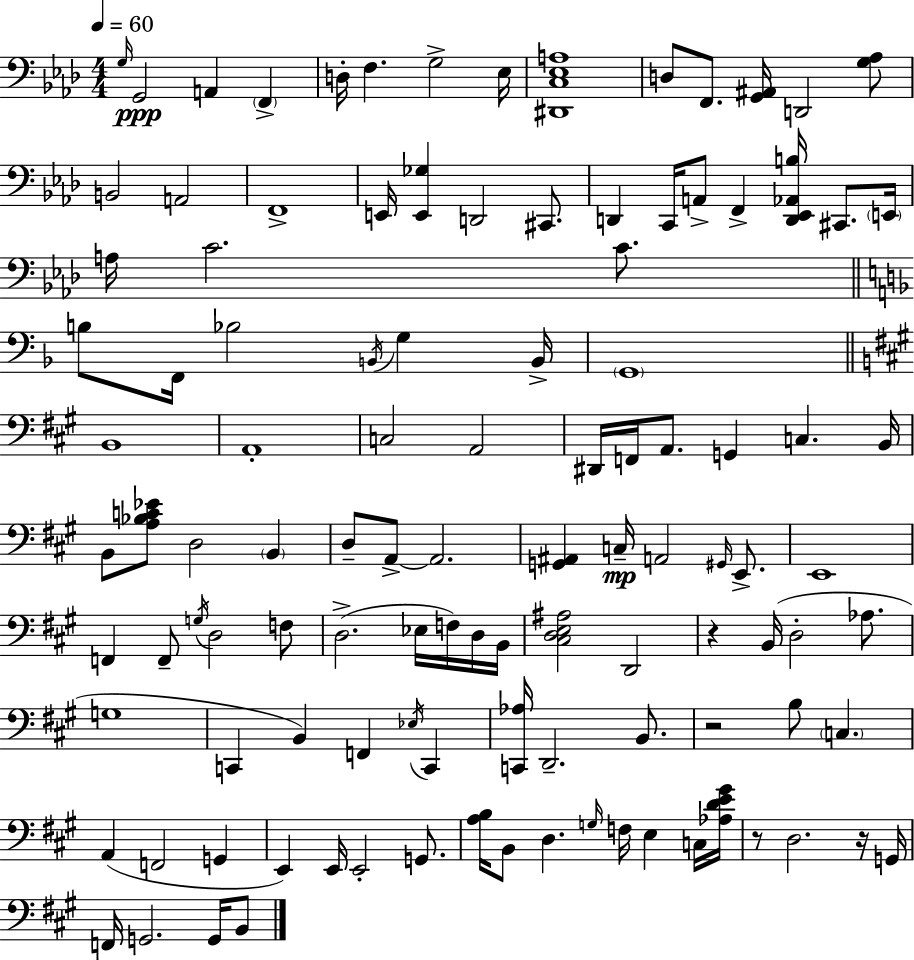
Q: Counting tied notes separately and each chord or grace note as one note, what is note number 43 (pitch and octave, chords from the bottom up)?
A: D#2